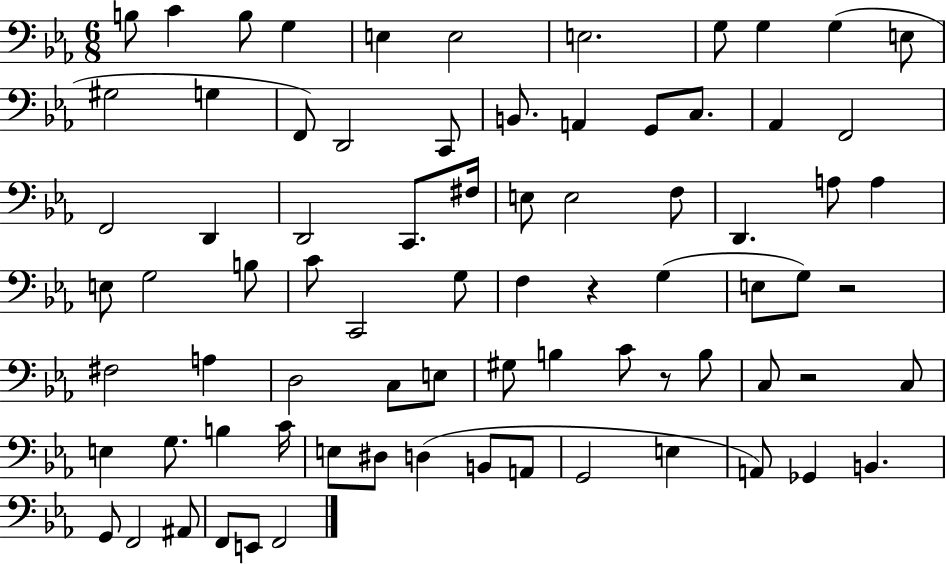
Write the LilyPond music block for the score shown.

{
  \clef bass
  \numericTimeSignature
  \time 6/8
  \key ees \major
  b8 c'4 b8 g4 | e4 e2 | e2. | g8 g4 g4( e8 | \break gis2 g4 | f,8) d,2 c,8 | b,8. a,4 g,8 c8. | aes,4 f,2 | \break f,2 d,4 | d,2 c,8. fis16 | e8 e2 f8 | d,4. a8 a4 | \break e8 g2 b8 | c'8 c,2 g8 | f4 r4 g4( | e8 g8) r2 | \break fis2 a4 | d2 c8 e8 | gis8 b4 c'8 r8 b8 | c8 r2 c8 | \break e4 g8. b4 c'16 | e8 dis8 d4( b,8 a,8 | g,2 e4 | a,8) ges,4 b,4. | \break g,8 f,2 ais,8 | f,8 e,8 f,2 | \bar "|."
}